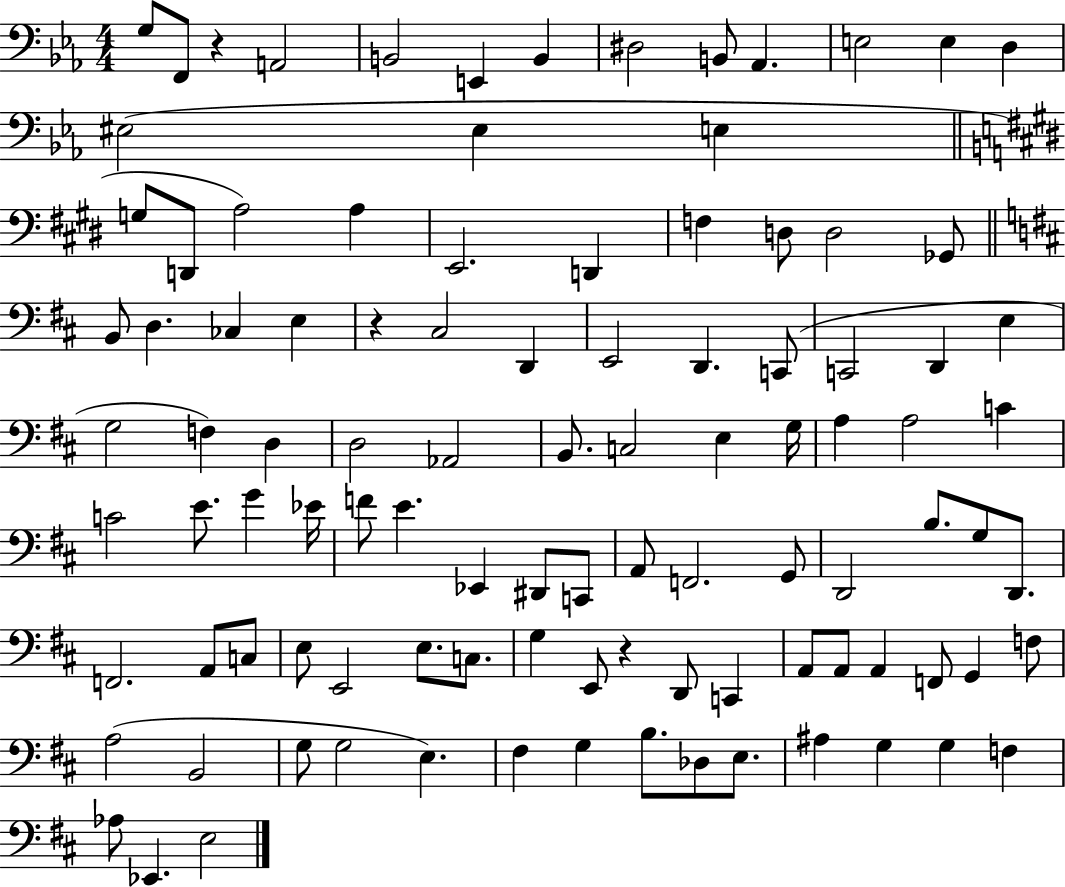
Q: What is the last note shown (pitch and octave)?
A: E3